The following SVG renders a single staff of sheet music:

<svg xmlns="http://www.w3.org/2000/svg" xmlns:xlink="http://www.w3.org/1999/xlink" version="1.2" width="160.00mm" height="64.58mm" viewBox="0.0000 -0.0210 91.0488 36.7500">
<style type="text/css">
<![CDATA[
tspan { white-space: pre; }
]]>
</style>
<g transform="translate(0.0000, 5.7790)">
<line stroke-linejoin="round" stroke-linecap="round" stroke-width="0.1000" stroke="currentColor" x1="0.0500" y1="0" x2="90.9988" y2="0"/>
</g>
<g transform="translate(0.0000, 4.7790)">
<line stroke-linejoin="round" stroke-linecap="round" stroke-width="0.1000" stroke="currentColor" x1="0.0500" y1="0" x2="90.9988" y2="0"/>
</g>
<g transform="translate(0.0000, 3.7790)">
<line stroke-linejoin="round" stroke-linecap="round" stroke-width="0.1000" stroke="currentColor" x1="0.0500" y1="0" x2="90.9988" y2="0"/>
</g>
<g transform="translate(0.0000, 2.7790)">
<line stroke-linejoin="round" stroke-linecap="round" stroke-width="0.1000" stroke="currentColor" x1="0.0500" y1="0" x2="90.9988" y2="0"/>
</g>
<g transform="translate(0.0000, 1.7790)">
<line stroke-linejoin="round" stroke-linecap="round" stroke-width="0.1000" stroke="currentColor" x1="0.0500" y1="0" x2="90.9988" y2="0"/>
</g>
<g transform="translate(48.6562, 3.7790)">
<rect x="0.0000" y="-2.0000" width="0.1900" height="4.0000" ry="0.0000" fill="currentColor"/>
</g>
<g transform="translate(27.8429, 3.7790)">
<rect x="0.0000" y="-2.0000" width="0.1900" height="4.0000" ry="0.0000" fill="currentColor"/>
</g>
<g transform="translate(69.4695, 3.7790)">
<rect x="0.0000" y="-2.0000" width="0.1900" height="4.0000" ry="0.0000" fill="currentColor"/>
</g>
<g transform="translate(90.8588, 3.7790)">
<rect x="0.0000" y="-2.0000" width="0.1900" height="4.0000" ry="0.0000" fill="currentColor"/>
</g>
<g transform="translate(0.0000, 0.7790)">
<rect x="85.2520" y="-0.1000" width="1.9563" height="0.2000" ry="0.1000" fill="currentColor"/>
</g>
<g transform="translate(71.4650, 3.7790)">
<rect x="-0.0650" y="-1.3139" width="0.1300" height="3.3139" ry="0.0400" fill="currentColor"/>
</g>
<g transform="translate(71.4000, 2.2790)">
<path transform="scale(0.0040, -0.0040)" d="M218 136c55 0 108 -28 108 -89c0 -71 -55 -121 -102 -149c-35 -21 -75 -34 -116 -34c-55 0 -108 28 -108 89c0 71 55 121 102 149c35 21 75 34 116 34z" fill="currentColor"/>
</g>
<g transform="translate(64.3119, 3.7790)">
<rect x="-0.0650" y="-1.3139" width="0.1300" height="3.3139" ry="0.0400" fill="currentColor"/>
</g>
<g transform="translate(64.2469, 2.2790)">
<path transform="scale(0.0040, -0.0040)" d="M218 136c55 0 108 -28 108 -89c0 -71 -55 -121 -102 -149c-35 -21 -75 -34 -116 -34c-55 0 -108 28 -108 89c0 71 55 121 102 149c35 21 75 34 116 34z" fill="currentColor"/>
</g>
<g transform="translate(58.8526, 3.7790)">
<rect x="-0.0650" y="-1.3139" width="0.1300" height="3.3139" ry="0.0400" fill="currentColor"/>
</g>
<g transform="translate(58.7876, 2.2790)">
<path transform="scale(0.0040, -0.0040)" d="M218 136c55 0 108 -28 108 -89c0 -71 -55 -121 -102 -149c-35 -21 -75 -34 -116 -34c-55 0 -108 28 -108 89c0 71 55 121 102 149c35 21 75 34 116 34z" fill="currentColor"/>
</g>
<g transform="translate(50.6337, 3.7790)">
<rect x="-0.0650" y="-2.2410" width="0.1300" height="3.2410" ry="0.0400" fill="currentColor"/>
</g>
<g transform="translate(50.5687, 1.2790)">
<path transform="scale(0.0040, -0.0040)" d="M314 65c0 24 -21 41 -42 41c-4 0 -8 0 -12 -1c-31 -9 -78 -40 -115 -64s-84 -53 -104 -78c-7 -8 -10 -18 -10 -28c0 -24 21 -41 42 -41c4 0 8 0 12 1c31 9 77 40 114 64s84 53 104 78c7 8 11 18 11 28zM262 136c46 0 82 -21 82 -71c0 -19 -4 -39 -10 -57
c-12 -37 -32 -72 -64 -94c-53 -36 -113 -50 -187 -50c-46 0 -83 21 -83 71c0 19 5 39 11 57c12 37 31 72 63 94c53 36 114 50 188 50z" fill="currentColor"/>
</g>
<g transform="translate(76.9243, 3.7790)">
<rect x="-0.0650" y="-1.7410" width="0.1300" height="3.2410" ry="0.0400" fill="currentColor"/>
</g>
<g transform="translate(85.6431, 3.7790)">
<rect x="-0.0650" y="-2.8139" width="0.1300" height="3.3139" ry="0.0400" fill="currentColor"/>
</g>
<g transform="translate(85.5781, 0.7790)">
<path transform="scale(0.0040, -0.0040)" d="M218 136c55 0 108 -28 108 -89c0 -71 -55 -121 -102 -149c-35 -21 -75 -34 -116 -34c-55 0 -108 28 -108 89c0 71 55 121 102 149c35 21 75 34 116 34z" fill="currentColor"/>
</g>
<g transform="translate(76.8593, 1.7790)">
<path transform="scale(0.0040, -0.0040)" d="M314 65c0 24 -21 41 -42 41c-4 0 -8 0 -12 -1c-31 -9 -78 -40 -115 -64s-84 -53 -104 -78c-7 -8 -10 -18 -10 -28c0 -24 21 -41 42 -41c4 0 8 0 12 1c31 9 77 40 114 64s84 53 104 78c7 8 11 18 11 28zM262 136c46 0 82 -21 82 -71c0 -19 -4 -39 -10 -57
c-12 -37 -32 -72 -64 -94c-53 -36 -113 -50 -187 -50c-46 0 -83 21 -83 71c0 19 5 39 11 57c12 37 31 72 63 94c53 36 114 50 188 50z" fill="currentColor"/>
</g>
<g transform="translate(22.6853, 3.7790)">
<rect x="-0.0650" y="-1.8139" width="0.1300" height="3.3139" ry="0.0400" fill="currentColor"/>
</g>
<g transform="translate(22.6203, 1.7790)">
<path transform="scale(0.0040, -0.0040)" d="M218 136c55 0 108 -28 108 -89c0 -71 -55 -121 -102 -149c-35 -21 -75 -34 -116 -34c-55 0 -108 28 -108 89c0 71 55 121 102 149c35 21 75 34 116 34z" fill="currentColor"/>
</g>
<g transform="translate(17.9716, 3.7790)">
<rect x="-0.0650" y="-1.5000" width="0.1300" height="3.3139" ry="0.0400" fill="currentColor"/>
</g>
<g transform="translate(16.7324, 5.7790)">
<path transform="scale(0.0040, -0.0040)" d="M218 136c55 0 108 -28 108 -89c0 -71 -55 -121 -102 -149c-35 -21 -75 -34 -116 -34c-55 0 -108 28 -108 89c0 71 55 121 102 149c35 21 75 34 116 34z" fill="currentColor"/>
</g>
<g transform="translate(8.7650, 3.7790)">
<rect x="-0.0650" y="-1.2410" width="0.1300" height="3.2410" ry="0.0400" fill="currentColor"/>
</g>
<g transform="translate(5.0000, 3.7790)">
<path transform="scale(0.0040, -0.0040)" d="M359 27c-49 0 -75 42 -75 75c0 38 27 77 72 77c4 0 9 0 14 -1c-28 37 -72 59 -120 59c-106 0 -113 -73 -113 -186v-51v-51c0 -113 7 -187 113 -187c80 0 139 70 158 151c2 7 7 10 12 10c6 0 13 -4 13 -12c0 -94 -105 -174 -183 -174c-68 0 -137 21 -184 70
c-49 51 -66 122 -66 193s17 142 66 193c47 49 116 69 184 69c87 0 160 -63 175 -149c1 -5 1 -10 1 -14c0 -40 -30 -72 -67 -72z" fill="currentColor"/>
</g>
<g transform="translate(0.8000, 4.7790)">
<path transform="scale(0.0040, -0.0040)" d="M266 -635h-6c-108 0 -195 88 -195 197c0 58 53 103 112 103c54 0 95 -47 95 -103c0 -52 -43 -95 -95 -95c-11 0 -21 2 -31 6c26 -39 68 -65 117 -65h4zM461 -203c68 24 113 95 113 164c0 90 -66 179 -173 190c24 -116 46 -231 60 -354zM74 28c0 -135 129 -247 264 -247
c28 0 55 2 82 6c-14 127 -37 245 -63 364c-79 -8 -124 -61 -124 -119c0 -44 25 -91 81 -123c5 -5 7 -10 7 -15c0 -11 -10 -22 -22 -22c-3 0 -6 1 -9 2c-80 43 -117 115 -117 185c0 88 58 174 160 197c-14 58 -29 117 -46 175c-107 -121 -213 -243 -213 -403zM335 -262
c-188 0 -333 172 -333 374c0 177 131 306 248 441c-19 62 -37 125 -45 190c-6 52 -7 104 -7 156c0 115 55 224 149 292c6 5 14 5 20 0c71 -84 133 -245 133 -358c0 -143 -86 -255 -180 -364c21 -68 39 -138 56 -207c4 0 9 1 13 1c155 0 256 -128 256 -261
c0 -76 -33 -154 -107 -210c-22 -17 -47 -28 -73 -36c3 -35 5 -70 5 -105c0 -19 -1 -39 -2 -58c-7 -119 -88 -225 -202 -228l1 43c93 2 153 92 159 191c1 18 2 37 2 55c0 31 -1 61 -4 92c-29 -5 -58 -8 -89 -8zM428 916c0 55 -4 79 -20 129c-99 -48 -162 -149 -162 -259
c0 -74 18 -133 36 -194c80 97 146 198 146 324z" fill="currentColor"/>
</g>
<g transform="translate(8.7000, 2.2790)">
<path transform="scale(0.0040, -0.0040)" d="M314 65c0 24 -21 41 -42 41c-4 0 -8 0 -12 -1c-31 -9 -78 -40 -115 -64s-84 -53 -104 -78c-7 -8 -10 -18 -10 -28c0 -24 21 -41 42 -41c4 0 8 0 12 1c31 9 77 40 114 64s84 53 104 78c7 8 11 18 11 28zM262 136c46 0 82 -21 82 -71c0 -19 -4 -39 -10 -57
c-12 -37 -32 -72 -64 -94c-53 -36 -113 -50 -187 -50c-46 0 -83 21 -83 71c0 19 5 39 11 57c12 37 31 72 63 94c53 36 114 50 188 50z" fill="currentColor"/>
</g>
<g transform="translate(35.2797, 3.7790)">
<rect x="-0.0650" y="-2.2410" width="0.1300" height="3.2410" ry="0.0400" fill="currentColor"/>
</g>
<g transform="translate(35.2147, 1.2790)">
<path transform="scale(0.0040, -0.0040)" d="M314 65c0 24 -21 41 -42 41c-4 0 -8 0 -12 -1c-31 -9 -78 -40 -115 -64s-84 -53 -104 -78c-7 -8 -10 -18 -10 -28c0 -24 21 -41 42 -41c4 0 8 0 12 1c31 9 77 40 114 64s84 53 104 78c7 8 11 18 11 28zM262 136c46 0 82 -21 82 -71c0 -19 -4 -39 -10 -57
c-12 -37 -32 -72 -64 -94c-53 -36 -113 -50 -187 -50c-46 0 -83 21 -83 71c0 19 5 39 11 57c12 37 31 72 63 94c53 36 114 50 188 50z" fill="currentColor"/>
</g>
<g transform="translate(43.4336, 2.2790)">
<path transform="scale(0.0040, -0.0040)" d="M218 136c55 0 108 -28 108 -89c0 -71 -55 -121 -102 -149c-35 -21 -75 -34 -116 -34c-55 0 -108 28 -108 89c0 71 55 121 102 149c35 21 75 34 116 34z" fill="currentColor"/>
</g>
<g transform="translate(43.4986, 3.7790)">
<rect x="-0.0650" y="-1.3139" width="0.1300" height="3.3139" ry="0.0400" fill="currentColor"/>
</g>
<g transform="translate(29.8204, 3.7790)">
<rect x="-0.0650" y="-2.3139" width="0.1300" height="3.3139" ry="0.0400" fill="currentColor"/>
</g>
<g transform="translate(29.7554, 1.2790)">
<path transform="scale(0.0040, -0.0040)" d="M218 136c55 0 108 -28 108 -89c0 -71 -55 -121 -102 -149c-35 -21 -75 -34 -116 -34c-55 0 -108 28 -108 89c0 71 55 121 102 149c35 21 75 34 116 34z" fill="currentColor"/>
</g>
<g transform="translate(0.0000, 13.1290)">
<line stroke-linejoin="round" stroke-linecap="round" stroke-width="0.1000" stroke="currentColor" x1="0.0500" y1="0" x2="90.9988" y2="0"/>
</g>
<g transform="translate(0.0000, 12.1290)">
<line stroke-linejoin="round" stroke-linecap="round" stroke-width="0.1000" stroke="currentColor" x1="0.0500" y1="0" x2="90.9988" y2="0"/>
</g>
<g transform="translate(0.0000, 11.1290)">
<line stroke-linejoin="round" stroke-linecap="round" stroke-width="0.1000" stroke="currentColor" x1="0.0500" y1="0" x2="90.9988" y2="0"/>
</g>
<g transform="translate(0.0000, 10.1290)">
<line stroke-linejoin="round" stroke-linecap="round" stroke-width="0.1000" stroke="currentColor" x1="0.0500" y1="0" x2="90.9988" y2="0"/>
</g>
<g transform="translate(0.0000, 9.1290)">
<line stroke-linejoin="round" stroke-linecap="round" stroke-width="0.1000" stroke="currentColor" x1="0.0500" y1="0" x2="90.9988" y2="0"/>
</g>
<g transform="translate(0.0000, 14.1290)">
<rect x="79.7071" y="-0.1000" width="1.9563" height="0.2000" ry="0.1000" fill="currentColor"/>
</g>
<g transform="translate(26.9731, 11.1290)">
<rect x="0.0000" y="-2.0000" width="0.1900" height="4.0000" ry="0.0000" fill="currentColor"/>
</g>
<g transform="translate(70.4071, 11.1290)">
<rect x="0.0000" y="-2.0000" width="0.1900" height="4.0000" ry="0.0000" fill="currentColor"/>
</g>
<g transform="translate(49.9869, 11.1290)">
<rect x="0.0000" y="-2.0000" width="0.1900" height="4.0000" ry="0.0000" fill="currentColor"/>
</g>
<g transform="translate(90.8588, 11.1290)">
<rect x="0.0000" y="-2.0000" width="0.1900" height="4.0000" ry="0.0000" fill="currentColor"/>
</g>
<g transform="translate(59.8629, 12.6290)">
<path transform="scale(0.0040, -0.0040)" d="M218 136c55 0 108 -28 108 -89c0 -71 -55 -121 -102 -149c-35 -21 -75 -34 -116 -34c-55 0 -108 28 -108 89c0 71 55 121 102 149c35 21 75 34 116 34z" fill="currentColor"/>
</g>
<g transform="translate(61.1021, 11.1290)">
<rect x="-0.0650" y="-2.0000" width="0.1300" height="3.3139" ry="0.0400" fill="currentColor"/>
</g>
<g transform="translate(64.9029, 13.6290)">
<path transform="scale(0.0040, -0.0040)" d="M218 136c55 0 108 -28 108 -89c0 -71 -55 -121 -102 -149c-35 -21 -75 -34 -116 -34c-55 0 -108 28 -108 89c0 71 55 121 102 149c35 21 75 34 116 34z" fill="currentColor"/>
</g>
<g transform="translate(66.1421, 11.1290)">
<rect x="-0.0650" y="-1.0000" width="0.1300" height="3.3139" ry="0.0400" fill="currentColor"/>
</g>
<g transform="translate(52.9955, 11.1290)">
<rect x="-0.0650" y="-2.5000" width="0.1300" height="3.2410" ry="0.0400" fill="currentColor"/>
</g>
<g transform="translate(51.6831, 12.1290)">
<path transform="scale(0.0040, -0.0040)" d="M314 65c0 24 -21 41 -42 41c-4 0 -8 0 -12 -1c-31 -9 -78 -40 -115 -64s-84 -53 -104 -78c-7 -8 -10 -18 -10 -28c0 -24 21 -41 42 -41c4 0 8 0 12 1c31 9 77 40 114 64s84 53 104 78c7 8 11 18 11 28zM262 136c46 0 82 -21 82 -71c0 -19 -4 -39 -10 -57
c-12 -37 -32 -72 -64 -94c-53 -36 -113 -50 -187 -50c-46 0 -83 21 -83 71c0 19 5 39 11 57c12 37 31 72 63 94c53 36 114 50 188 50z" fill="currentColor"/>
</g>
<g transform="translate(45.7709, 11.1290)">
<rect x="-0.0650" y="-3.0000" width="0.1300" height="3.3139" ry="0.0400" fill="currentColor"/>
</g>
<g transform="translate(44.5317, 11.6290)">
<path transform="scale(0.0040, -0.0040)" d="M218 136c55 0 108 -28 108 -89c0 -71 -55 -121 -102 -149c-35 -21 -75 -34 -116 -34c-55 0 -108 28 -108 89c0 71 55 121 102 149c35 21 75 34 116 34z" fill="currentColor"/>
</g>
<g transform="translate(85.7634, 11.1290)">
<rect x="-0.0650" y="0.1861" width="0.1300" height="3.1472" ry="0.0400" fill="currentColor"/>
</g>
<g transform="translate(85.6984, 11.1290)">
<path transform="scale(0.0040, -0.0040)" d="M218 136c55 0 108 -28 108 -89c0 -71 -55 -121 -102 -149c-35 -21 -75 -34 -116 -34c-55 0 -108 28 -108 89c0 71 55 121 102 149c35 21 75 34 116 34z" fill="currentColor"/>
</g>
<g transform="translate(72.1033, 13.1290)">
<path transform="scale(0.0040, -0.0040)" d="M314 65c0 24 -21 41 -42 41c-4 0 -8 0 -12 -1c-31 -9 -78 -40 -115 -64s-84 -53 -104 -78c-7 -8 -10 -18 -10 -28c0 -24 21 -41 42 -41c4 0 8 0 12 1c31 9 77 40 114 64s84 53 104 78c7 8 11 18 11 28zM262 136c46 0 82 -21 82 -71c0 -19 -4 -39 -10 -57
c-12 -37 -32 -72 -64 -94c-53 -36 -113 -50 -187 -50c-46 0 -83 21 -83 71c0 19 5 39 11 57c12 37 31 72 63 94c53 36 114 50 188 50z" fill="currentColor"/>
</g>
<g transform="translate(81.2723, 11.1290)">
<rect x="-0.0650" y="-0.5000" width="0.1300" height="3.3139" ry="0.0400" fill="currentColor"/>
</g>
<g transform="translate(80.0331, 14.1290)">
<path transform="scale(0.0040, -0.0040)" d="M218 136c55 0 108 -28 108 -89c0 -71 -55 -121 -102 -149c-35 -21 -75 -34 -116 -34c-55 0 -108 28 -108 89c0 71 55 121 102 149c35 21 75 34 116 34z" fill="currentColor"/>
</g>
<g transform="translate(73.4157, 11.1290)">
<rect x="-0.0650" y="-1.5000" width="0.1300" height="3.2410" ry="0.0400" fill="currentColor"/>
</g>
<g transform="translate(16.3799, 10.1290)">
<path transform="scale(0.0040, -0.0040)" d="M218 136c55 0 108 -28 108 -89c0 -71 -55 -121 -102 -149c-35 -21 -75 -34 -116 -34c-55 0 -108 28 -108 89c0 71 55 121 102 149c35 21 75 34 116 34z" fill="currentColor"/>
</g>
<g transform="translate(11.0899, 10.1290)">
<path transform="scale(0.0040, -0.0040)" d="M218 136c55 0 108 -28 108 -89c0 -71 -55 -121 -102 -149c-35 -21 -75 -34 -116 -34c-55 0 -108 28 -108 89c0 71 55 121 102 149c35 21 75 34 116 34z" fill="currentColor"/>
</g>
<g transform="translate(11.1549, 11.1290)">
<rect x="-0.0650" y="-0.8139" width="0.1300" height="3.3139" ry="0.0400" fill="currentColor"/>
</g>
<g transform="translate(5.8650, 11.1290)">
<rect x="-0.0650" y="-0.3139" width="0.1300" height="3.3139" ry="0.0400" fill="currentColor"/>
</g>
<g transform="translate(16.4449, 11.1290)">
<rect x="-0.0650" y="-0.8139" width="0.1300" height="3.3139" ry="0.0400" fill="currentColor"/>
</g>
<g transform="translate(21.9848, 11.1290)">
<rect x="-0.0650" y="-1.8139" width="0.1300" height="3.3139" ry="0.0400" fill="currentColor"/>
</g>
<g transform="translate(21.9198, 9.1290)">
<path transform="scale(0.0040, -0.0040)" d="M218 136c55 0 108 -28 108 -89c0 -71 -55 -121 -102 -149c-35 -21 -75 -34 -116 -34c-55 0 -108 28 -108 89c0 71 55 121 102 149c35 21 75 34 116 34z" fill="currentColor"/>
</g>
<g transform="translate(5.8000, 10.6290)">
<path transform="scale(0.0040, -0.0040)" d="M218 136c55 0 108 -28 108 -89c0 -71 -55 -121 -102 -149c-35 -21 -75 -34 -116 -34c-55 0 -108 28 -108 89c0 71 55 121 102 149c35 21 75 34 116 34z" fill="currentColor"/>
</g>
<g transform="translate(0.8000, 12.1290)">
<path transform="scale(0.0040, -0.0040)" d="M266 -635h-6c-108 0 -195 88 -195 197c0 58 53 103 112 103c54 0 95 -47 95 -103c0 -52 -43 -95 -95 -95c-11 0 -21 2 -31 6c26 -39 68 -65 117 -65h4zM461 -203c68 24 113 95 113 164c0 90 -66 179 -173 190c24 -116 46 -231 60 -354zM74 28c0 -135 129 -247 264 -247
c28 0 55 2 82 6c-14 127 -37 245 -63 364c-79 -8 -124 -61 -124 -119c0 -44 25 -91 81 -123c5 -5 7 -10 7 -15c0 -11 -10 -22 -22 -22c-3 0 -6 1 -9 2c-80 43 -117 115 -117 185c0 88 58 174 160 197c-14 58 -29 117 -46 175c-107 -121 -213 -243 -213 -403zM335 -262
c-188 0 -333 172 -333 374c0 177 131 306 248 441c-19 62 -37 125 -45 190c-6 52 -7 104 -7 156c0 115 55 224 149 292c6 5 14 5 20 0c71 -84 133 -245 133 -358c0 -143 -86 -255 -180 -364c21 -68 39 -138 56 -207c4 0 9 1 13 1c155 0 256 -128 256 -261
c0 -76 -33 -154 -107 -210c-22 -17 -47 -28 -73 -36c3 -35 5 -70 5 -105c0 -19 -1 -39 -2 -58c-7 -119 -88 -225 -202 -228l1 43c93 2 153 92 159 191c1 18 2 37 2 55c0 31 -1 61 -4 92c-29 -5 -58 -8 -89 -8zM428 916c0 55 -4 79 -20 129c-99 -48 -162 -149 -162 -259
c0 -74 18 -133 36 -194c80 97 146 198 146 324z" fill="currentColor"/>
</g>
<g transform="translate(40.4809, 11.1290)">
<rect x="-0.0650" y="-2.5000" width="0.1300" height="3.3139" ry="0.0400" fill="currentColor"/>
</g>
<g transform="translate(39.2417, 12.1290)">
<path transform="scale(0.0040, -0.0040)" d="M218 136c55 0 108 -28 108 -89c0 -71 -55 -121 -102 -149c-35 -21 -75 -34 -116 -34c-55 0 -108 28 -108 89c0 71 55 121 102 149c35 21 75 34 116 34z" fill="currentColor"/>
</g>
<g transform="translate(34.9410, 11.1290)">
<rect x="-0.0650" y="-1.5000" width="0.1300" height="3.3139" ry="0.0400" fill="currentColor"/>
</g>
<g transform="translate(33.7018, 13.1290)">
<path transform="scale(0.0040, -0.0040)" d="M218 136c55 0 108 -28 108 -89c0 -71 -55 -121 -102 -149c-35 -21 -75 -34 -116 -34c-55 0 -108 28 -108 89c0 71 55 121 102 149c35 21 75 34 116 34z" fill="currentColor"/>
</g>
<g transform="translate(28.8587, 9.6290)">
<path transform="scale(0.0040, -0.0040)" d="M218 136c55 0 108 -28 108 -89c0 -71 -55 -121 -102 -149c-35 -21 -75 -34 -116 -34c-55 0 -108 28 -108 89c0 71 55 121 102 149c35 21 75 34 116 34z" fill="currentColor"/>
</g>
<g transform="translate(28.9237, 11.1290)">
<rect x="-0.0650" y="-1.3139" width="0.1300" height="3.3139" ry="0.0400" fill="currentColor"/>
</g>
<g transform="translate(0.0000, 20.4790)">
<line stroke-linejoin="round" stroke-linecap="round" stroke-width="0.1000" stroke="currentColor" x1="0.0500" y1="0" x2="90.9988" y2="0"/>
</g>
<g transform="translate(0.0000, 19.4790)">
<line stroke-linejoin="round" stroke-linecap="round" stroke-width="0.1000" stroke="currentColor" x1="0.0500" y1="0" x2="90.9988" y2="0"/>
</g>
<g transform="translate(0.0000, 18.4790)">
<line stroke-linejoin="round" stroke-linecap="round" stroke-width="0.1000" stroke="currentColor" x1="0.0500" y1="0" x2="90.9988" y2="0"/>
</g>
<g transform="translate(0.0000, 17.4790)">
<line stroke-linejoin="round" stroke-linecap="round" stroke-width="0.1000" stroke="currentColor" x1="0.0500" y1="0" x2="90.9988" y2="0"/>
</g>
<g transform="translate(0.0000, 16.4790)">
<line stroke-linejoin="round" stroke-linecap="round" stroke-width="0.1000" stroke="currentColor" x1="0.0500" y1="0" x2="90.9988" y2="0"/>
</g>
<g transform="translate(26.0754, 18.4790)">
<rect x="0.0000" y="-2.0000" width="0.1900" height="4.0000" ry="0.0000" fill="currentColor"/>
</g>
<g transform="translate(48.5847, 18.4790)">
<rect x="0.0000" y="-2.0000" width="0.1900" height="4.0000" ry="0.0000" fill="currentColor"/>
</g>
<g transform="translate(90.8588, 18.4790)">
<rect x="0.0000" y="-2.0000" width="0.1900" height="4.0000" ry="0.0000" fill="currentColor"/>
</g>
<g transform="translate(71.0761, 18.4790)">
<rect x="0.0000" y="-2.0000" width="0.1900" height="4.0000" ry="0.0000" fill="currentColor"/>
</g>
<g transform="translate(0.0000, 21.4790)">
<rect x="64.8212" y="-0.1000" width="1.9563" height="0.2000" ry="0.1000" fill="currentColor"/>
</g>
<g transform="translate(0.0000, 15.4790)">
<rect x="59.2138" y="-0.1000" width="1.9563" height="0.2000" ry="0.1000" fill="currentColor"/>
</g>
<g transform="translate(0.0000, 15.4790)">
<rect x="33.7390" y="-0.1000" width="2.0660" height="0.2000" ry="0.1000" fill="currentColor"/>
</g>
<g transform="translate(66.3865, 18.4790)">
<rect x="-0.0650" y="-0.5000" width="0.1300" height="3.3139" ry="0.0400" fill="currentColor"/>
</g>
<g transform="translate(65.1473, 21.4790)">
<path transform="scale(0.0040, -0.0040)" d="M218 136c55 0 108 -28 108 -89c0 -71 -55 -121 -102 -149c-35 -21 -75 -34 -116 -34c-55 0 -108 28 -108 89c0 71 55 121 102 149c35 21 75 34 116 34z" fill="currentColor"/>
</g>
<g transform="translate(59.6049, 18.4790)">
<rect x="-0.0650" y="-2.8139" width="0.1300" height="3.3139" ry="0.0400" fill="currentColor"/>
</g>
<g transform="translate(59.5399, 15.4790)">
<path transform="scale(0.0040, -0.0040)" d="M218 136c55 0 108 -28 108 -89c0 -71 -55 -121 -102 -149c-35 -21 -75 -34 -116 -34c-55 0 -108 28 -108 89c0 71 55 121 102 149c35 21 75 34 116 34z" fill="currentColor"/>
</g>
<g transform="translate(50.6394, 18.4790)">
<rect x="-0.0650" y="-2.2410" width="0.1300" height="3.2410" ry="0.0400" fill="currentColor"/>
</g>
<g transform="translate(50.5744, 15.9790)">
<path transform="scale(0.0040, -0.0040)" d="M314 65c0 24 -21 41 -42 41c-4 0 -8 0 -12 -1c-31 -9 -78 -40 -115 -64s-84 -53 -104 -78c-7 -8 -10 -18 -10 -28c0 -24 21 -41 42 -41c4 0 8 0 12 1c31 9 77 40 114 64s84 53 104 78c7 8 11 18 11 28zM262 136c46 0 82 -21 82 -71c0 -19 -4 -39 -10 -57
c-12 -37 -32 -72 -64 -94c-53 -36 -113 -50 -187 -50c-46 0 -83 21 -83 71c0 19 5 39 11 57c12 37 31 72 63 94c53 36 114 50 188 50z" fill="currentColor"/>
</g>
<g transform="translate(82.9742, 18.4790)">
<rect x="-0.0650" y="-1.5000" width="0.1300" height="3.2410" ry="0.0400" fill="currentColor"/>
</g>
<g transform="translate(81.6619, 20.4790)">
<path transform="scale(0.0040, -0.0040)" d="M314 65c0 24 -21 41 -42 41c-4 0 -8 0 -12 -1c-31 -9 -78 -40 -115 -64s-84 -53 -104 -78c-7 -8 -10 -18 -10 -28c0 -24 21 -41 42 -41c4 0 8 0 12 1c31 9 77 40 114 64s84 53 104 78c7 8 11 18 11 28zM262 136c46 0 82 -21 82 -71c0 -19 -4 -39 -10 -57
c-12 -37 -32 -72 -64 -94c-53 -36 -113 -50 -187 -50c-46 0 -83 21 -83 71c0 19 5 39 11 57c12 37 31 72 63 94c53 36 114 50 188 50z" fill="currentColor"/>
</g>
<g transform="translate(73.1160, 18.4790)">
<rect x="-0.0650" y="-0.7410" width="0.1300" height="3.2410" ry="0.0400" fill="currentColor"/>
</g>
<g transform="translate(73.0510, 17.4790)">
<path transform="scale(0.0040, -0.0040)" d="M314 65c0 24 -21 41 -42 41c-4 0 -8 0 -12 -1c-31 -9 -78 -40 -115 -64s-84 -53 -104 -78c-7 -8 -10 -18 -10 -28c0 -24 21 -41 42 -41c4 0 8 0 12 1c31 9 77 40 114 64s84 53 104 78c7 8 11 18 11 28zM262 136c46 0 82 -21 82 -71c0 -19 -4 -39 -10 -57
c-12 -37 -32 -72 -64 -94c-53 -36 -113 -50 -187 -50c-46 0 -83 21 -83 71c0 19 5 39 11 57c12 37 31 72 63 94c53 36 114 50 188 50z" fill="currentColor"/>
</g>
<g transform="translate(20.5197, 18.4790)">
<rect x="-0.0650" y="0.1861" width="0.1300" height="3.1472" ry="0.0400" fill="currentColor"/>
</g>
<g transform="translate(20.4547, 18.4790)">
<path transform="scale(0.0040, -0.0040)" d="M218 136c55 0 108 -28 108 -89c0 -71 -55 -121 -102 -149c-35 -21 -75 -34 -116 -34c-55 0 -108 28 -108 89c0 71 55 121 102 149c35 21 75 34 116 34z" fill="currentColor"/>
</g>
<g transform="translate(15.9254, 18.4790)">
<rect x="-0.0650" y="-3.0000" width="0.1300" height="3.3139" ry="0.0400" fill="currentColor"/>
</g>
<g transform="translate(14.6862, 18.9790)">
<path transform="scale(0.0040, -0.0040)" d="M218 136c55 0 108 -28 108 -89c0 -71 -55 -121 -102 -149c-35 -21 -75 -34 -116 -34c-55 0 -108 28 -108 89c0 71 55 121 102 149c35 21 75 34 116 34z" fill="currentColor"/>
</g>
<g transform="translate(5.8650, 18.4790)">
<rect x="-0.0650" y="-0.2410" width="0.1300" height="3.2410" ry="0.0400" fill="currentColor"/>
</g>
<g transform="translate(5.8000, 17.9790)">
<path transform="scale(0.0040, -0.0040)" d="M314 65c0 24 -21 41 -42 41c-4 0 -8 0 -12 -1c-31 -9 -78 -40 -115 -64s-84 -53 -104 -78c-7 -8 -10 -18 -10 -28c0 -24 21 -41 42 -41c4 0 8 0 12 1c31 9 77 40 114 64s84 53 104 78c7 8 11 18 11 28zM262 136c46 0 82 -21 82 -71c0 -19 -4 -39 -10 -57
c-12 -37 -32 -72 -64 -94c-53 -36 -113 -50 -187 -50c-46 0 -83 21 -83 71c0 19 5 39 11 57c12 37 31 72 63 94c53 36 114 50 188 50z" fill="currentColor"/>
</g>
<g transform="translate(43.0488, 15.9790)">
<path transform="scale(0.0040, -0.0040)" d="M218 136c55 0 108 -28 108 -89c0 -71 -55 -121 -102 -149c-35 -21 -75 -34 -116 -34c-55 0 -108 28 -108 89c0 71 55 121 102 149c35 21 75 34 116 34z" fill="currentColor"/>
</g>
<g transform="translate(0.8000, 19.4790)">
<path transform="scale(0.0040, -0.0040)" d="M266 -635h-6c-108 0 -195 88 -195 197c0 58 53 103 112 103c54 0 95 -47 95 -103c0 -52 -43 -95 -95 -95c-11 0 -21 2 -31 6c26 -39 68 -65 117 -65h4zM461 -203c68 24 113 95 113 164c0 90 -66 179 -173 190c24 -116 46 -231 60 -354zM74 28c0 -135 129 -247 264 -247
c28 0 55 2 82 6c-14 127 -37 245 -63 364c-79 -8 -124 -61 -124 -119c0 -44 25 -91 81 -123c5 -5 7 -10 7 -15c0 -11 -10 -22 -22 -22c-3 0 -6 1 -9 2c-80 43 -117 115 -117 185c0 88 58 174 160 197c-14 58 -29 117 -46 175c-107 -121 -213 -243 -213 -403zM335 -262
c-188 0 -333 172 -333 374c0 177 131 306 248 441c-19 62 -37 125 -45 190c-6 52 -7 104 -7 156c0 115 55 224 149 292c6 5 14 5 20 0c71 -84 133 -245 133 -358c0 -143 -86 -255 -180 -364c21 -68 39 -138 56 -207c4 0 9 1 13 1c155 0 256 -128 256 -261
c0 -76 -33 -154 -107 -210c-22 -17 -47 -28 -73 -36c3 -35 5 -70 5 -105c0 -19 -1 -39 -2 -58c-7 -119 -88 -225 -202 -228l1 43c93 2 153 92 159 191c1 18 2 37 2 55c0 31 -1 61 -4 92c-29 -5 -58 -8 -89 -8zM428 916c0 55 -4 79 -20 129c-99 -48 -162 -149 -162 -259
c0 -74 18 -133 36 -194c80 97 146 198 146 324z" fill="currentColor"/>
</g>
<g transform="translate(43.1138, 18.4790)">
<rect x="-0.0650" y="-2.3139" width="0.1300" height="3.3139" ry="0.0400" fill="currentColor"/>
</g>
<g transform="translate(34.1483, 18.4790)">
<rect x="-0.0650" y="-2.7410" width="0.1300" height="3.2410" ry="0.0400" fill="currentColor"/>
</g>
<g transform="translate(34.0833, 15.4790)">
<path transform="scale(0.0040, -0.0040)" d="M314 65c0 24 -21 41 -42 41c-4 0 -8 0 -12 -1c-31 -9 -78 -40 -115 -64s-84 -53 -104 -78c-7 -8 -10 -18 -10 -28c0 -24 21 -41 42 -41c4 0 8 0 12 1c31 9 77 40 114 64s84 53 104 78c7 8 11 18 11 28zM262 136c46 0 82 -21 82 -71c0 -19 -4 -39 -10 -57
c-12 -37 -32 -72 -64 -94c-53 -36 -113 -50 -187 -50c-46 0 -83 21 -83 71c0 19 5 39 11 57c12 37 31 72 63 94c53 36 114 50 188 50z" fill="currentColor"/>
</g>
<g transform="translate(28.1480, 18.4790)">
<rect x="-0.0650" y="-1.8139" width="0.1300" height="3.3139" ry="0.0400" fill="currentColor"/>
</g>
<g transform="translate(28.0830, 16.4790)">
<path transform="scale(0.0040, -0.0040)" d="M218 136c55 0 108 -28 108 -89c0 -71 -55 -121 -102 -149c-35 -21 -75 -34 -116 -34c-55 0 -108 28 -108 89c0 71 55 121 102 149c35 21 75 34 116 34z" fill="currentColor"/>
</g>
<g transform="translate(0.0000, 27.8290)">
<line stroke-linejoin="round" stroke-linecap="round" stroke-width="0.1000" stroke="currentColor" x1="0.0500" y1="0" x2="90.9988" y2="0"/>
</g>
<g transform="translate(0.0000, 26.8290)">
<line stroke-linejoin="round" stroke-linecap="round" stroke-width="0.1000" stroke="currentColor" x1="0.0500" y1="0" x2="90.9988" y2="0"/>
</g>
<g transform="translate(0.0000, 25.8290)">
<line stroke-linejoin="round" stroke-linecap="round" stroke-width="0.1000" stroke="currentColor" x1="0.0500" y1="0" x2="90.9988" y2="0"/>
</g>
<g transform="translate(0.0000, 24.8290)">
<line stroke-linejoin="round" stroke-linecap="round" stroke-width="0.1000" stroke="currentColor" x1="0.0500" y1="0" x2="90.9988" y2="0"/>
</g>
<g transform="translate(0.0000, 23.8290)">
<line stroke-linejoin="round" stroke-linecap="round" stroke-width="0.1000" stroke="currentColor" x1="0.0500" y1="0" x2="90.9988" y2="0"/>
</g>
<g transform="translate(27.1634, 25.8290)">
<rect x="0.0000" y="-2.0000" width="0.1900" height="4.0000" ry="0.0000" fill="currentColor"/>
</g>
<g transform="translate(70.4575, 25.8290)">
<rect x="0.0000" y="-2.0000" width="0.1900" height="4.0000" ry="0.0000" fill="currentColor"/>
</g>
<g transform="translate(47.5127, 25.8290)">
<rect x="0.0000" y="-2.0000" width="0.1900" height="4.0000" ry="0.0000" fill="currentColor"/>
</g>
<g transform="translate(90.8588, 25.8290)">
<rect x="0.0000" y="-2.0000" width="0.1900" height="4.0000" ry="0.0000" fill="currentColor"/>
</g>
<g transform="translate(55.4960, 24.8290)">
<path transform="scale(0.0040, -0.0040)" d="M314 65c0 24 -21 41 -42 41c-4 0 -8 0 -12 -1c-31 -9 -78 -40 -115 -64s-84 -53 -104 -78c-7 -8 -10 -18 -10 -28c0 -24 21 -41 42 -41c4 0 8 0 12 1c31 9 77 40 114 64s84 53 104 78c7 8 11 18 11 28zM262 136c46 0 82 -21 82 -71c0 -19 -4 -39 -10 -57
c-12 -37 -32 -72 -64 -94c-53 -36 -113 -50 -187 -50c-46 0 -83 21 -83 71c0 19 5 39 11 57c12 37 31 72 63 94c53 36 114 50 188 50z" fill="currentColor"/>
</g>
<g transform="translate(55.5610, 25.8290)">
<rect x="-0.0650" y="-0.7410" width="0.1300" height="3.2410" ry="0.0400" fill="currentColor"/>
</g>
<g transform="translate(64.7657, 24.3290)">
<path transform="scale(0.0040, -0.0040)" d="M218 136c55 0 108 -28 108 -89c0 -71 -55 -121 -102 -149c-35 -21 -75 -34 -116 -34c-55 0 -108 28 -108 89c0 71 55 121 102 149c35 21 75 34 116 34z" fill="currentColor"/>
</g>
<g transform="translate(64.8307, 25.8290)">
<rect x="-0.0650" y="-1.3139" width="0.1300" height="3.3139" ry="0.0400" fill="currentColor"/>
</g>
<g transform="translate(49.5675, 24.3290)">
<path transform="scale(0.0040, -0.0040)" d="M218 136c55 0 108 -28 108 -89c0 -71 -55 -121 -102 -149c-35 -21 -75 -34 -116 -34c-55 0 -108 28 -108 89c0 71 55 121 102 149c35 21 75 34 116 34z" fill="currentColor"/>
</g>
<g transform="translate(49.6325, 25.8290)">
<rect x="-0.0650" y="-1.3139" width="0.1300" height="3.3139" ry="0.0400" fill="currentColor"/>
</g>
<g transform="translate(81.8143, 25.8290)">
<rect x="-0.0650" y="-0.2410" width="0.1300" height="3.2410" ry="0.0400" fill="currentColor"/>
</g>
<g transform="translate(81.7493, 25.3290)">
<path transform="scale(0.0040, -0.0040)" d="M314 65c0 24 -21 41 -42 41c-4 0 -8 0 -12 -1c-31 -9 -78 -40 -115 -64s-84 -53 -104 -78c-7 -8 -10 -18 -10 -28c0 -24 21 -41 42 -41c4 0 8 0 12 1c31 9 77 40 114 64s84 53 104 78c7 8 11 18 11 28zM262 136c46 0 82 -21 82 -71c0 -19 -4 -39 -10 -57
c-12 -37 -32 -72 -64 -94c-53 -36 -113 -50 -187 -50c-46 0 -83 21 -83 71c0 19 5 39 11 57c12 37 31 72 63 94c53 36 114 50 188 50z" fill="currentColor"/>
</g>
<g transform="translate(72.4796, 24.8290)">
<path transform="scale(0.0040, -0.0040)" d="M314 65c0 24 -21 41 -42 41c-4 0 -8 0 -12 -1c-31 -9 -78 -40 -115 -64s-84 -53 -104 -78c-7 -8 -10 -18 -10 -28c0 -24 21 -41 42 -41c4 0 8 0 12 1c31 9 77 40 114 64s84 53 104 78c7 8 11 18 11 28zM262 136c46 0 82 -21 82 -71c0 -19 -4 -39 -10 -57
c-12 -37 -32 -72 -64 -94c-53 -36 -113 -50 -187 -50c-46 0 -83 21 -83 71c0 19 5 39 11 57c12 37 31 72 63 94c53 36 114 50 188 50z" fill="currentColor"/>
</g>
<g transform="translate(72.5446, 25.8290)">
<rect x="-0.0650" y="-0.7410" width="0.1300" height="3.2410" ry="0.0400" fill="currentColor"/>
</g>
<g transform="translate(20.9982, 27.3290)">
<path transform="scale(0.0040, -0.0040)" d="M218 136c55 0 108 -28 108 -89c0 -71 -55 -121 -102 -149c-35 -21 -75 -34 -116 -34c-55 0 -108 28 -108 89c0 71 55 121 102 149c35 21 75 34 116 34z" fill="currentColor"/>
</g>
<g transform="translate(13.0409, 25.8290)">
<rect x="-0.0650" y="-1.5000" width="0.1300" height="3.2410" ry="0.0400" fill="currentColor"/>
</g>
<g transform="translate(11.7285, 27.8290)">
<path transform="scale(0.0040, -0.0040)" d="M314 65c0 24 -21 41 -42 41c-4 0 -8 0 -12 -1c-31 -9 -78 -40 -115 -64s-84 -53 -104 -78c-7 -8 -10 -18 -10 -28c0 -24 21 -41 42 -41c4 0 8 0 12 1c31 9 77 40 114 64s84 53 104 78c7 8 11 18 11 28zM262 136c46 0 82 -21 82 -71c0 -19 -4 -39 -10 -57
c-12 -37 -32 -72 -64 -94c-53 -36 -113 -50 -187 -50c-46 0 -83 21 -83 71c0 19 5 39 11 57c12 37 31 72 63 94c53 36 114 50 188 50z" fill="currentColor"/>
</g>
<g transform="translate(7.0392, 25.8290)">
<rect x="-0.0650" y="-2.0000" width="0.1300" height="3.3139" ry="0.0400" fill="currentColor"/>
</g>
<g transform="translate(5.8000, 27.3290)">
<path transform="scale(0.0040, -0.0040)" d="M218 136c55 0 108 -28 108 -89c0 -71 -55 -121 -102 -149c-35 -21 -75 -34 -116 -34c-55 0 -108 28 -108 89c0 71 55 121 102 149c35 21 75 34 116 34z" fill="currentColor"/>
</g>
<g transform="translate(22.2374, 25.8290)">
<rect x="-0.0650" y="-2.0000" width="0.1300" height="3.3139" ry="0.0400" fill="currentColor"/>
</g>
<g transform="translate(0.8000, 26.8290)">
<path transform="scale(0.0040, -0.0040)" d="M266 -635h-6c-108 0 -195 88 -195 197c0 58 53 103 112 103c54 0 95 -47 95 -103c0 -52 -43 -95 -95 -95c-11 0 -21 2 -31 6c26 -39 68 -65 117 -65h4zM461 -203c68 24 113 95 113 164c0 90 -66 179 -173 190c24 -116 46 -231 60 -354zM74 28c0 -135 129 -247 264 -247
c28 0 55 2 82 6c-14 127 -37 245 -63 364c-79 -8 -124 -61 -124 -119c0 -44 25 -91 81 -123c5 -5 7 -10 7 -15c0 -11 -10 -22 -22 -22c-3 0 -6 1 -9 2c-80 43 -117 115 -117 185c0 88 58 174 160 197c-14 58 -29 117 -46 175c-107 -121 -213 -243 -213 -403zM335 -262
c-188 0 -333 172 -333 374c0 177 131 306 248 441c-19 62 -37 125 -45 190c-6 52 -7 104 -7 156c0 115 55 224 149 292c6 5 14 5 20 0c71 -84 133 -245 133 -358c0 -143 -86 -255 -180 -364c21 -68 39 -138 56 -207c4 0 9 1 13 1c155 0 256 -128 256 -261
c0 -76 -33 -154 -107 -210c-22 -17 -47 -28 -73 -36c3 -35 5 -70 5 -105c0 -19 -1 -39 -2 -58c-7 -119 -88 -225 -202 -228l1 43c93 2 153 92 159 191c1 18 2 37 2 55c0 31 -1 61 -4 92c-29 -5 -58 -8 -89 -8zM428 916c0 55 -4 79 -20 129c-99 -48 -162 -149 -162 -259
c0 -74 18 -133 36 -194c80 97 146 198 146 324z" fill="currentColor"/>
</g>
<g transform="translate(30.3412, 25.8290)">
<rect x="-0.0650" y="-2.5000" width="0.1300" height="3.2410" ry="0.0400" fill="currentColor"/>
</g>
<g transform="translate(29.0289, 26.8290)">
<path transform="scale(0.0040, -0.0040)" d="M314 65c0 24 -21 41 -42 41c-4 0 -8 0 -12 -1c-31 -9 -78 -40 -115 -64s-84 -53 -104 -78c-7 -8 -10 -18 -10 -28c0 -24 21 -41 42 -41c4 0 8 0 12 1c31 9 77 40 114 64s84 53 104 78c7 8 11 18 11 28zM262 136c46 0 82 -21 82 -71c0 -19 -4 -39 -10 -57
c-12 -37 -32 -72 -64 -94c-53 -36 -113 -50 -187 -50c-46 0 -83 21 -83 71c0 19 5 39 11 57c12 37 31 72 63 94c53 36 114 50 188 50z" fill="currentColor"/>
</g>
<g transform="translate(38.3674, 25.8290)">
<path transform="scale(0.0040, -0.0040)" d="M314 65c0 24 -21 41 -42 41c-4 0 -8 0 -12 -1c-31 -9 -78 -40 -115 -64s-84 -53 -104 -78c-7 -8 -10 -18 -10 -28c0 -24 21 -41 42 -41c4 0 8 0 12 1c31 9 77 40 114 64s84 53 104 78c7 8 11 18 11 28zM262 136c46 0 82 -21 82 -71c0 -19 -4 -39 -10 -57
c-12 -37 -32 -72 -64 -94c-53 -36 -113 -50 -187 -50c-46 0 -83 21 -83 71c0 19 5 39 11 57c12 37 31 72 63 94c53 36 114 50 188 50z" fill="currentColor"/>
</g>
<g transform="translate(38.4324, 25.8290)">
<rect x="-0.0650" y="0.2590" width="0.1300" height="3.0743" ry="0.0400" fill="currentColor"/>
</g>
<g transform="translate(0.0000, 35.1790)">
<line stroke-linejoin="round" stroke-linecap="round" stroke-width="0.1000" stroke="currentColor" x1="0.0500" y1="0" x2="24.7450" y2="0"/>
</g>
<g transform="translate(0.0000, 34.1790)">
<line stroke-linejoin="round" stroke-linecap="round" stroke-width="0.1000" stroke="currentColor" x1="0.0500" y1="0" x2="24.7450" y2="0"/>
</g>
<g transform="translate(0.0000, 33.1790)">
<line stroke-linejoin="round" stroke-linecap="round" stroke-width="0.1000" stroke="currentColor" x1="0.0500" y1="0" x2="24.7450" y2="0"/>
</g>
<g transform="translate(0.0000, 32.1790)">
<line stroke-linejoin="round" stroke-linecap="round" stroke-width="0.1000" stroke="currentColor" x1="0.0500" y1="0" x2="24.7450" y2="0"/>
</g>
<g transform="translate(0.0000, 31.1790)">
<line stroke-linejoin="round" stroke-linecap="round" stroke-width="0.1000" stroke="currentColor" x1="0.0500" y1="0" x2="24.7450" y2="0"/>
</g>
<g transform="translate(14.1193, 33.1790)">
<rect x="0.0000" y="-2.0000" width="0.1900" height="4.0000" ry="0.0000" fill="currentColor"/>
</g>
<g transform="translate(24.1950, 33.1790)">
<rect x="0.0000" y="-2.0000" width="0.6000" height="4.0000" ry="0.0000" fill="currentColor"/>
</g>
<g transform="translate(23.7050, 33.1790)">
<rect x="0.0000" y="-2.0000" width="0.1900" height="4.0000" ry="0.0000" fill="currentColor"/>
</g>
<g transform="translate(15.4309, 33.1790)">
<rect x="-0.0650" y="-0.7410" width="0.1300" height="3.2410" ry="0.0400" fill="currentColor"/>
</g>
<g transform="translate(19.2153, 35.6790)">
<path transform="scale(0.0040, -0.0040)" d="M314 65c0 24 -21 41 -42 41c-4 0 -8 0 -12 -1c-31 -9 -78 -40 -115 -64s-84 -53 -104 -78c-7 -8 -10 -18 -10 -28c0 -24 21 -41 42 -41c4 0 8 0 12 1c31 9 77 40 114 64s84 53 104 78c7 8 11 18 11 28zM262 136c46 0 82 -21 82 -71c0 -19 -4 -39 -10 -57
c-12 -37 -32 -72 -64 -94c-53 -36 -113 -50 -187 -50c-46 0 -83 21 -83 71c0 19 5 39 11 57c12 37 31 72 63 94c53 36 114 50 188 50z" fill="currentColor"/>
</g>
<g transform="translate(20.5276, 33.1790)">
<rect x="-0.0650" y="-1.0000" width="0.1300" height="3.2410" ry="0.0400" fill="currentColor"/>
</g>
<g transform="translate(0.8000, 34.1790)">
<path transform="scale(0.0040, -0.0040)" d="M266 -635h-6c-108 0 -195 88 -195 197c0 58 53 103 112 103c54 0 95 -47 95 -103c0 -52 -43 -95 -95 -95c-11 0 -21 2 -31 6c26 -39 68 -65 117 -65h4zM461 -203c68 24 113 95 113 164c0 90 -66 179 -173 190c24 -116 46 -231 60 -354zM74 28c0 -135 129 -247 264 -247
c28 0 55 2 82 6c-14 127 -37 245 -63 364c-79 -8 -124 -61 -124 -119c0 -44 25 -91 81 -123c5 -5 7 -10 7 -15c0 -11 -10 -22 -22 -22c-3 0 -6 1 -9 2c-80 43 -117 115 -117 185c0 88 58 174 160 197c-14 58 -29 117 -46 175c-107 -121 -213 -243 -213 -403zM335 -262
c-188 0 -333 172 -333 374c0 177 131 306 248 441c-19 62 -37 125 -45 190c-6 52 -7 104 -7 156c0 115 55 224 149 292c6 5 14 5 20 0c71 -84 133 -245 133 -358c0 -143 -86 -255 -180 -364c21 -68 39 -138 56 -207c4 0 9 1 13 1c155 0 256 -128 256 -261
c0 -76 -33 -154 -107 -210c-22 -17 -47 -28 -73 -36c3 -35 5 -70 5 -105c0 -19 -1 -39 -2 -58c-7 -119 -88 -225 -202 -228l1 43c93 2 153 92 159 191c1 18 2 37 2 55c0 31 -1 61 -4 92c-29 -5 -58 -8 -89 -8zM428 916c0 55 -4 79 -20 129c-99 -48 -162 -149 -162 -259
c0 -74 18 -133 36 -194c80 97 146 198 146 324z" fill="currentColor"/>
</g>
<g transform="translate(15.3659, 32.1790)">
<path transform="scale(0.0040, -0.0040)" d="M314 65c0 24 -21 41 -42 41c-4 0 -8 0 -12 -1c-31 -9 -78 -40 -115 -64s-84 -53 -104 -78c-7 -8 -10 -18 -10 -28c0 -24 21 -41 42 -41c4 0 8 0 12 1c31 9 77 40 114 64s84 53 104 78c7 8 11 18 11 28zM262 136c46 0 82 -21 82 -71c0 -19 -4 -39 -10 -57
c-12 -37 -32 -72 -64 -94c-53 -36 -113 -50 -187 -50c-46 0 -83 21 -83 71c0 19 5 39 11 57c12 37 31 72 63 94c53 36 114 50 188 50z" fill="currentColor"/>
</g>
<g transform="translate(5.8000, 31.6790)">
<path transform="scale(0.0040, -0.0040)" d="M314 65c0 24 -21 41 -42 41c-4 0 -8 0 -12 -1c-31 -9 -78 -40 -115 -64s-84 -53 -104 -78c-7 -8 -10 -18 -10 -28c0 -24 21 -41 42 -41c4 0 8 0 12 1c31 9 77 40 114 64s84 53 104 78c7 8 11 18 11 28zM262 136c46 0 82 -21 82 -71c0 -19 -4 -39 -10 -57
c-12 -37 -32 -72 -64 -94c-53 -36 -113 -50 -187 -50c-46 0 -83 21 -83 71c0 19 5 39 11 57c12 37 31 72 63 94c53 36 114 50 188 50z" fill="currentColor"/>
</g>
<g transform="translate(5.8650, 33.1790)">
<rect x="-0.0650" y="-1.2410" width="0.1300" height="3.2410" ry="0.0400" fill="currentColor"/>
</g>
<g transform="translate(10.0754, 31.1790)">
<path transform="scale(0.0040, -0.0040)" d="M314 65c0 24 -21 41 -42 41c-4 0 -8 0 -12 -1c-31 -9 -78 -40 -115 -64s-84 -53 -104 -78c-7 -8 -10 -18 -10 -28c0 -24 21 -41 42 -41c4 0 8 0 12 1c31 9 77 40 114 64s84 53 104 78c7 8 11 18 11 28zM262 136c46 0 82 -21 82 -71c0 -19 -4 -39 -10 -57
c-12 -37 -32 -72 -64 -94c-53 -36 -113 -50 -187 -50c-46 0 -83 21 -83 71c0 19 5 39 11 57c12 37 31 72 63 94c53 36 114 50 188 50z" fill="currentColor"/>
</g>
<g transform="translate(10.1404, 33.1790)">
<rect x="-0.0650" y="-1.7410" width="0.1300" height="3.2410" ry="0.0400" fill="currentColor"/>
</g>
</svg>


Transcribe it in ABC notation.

X:1
T:
M:C
L:1/8
K:C
e4 E2 f2 | g2 g4 e2 | g4 e2 e2 | e2 f4 a2 |
c2 d2 d2 f2 | e2 E2 G2 A2 | G4 F2 D2 | E4 C2 B2 |
c4 A2 B2 | f2 a4 g2 | g4 a2 C2 | d4 E4 |
F2 E4 F2 | G4 B4 | e2 d4 e2 | d4 c4 |
e4 f4 | d4 D4 |]